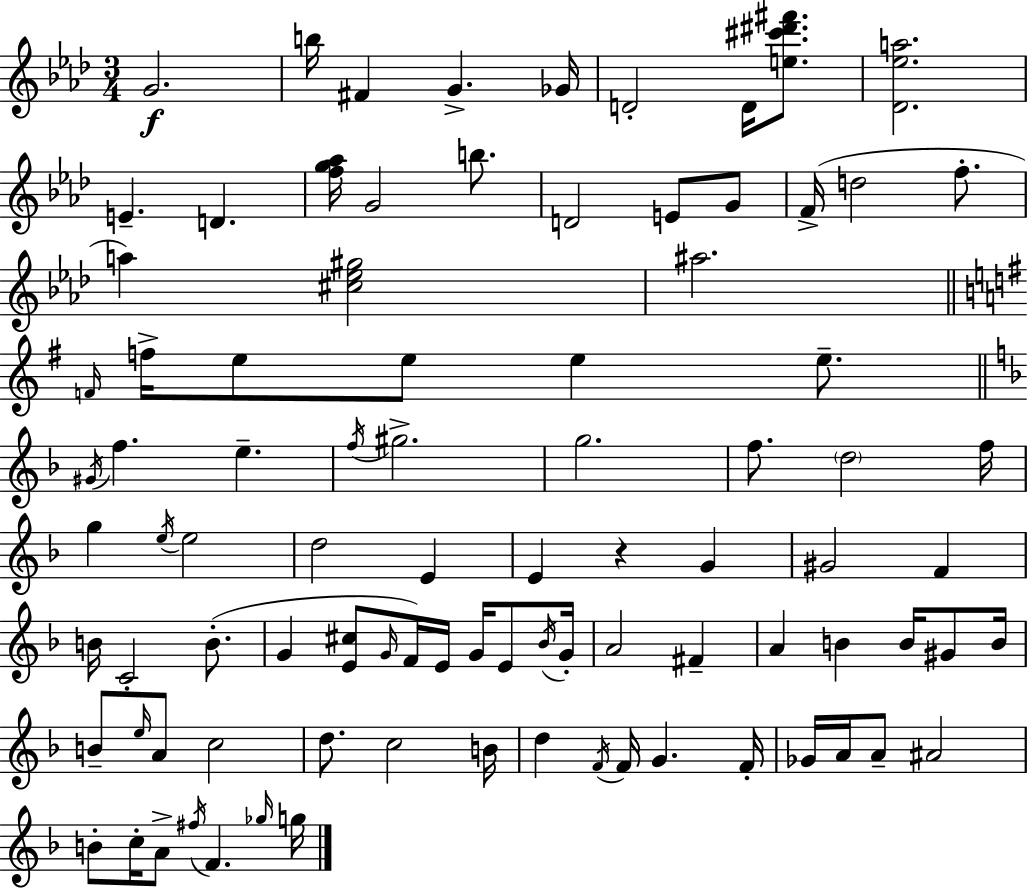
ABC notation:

X:1
T:
M:3/4
L:1/8
K:Fm
!f!G6 | =b/2 ^F2 !accent!G3 _G/2 | .=D4 =D/2 [=e^c'^d'^f']3/2 | [De=a]6 |
!tenuto!=E3 =D3 | [fga]/2 G4 =b3/2 | =D4 =E G | (!accent!F/2 =d4 .f3/2 |
=a2) [^ce^g]4 | ^a6 ||
K:G
{=F/2} !accent!=f/2 e e e2 !tenuto!e3/2 ||
K:F
{/^G/2} f3 !tenuto!e3 | {/f/2} !accent!^g6 | g6 | f3/2 d4 f/2 |
g2 {/e/2} e4 | d4 E2 | E2 z2 G2 | ^G4 F2 |
=B/2 .C4 (.=B3/2 | G2 [E^c] {G/2} F/2) E/2 G/2 E {/B/2} .G/2 | A4 !tenuto!^F2 | A2 =B2 =B/2 ^G =B/2 |
!tenuto!=B {e/2} A c4 | d3/2 c4 =B/2 | d2 {/F/2} F/2 G3 .F/2 | _G/2 A/2 !tenuto!A ^A4 |
.=B .c/2 !accent!A {/^f/2} =F3 {_g/2} =g/2 |]